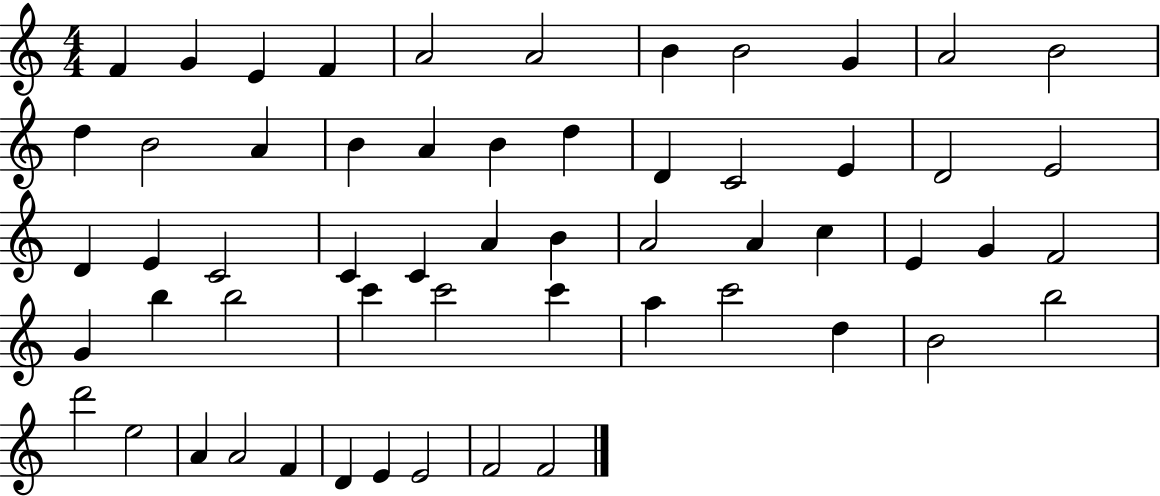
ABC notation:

X:1
T:
M:4/4
L:1/8
K:C
F2 G2 E2 F2 | A4 A4 | B2 B4 G2 | A4 B4 |
d2 B4 A2 | B2 A2 B2 d2 | D2 C4 E2 | D4 E4 |
D2 E2 C4 | C2 C2 A2 B2 | A4 A2 c2 | E2 G2 F4 |
G2 b2 b4 | c'2 c'4 c'2 | a2 c'4 d2 | B4 b4 |
d'4 e4 | A2 A4 F2 | D2 E2 E4 | F4 F4 |]